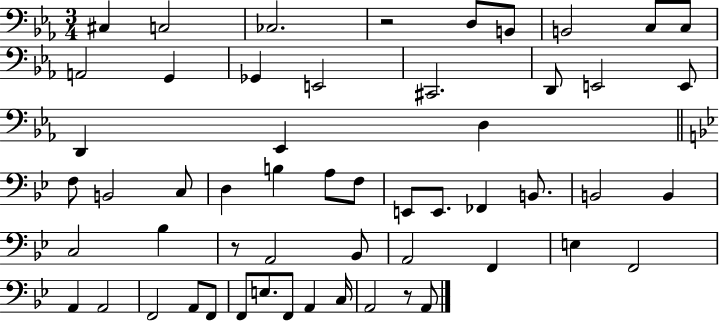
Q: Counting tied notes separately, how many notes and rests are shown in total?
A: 55